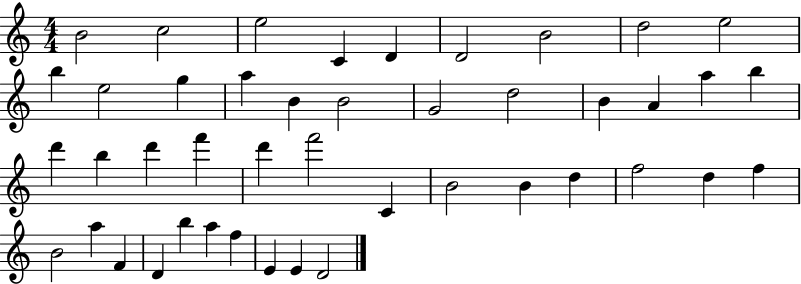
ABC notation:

X:1
T:
M:4/4
L:1/8
K:C
B4 c4 | e4 C2 D2 | D4 B4 | d4 e4 |
b2 e4 g2 | a2 B2 B4 | G4 d4 | B2 A2 a2 b2 |
d'2 b2 d'2 f'2 | d'2 f'4 C2 | B4 B2 d2 | f4 d2 f2 |
B4 a2 F2 | D2 b2 a2 f2 | E2 E2 D4 |]